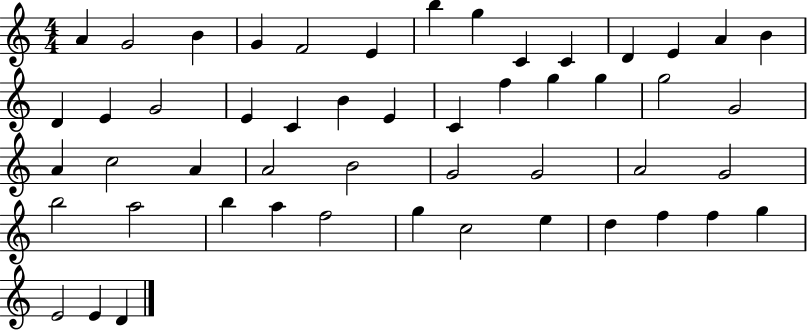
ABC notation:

X:1
T:
M:4/4
L:1/8
K:C
A2 G4 B2 | G2 F4 E2 | b2 g2 C2 C2 | D2 E2 A2 B2 |
D2 E2 G4 | E2 C2 B2 E2 | C2 f2 g2 g2 | g4 G4 |
A2 c4 A2 | A4 B4 | G4 G4 | A4 G4 |
b4 a4 | b2 a2 f4 | g2 c4 e2 | d2 f2 f2 g2 |
E4 E2 D2 |]